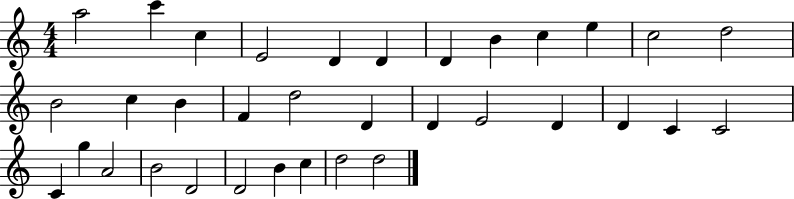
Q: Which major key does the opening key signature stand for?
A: C major